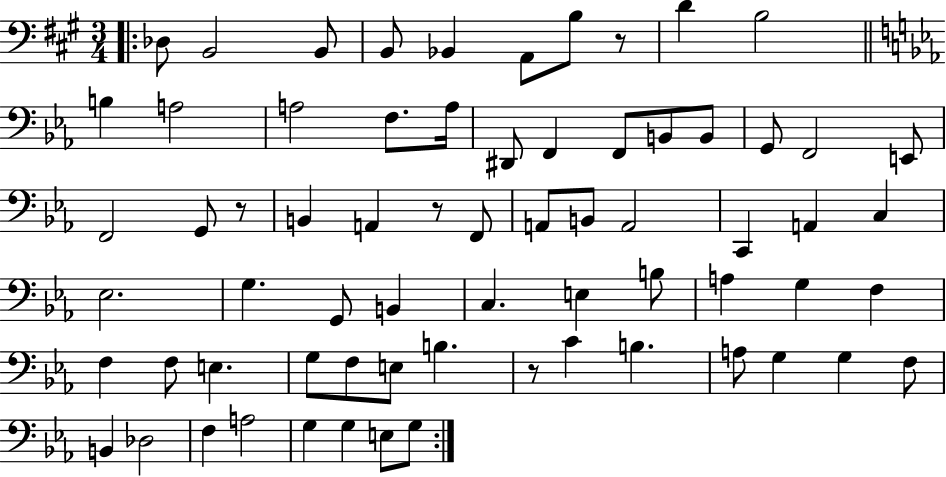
Db3/e B2/h B2/e B2/e Bb2/q A2/e B3/e R/e D4/q B3/h B3/q A3/h A3/h F3/e. A3/s D#2/e F2/q F2/e B2/e B2/e G2/e F2/h E2/e F2/h G2/e R/e B2/q A2/q R/e F2/e A2/e B2/e A2/h C2/q A2/q C3/q Eb3/h. G3/q. G2/e B2/q C3/q. E3/q B3/e A3/q G3/q F3/q F3/q F3/e E3/q. G3/e F3/e E3/e B3/q. R/e C4/q B3/q. A3/e G3/q G3/q F3/e B2/q Db3/h F3/q A3/h G3/q G3/q E3/e G3/e